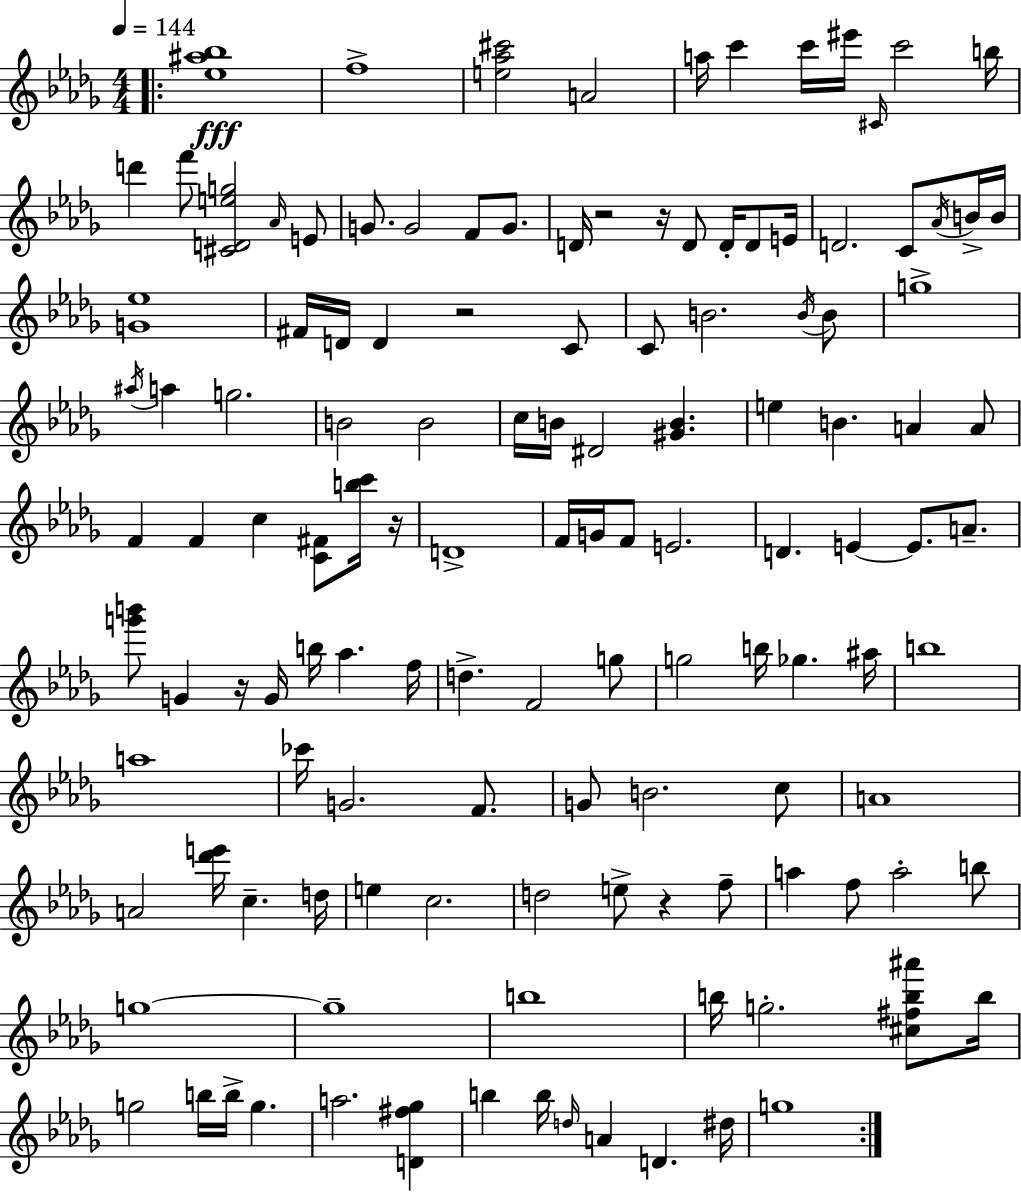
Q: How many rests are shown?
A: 6